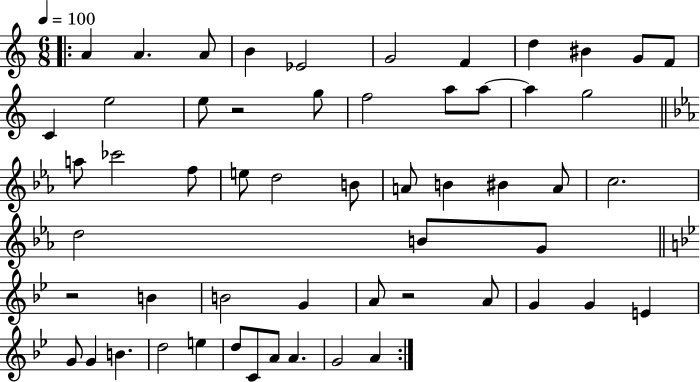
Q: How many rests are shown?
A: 3